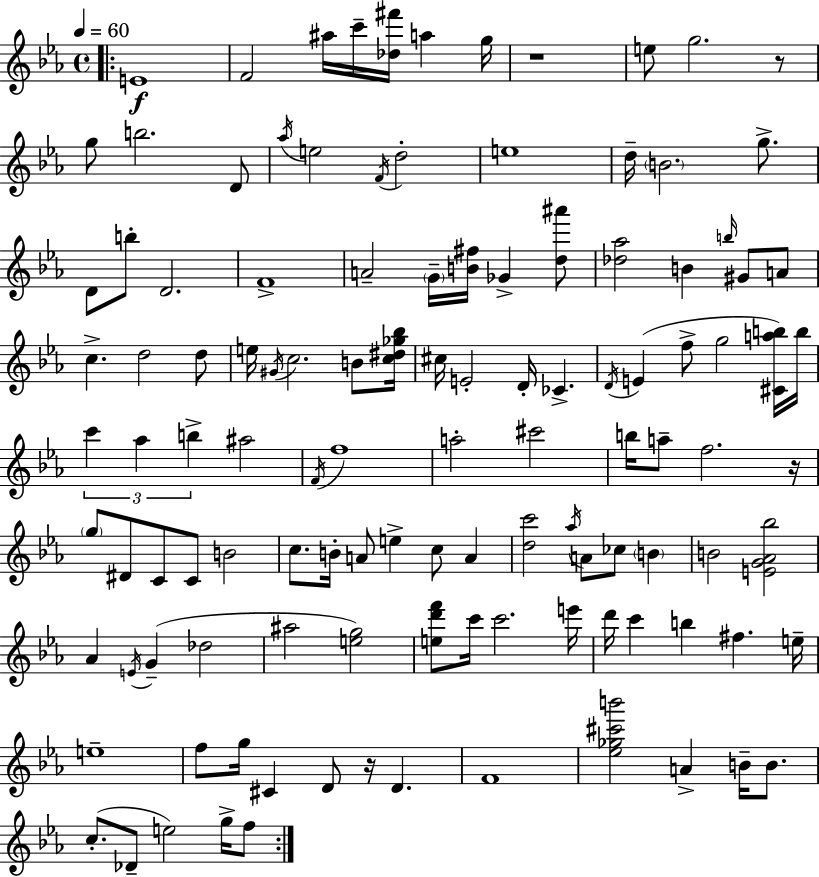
E4/w F4/h A#5/s C6/s [Db5,F#6]/s A5/q G5/s R/w E5/e G5/h. R/e G5/e B5/h. D4/e {Ab5/s} E5/h {F4/s} D5/h E5/w D5/s B4/h. G5/e. D4/e B5/e D4/h. F4/w A4/h G4/s [B4,F#5]/s Gb4/q [D5,A#6]/e [Db5,Ab5]/h B4/q {B5/s} G#4/e A4/e C5/q. D5/h D5/e E5/s {G#4/s} C5/h. B4/e [C5,D#5,Gb5,Bb5]/s C#5/s E4/h D4/s Cb4/q. {D4/s} E4/q F5/e G5/h [C#4,A5,B5]/s B5/s 3(C6/q Ab5/q B5/q) A#5/h {F4/s} F5/w A5/h C#6/h B5/s A5/e F5/h. R/s G5/e D#4/e C4/e C4/e B4/h C5/e. B4/s A4/e E5/q C5/e A4/q [D5,C6]/h {Ab5/s} A4/e Cb5/e B4/q B4/h [E4,G4,Ab4,Bb5]/h Ab4/q {E4/s} G4/q Db5/h A#5/h [E5,G5]/h [E5,D6,F6]/e C6/s C6/h. E6/s D6/s C6/q B5/q F#5/q. E5/s E5/w F5/e G5/s C#4/q D4/e R/s D4/q. F4/w [Eb5,Gb5,C#6,B6]/h A4/q B4/s B4/e. C5/e. Db4/e E5/h G5/s F5/e